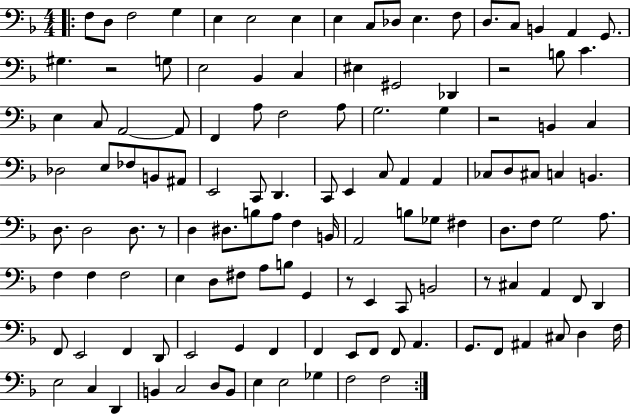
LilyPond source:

{
  \clef bass
  \numericTimeSignature
  \time 4/4
  \key f \major
  \repeat volta 2 { \bar ".|:" f8 d8 f2 g4 | e4 e2 e4 | e4 c8 des8 e4. f8 | d8. c8 b,4 a,4 g,8. | \break gis4. r2 g8 | e2 bes,4 c4 | eis4 gis,2 des,4 | r2 b8 c'4. | \break e4 c8 a,2~ a,8 | f,4 a8 f2 a8 | g2. g4 | r2 b,4 c4 | \break des2 e8 fes8 b,8 ais,8 | e,2 c,8 d,4. | c,8 e,4 c8 a,4 a,4 | ces8 d8 cis8 c4 b,4. | \break d8. d2 d8. r8 | d4 dis8. b8 a8 f4 b,16 | a,2 b8 ges8 fis4 | d8. f8 g2 a8. | \break f4 f4 f2 | e4 d8 fis8 a8 b8 g,4 | r8 e,4 c,8 b,2 | r8 cis4 a,4 f,8 d,4 | \break f,8 e,2 f,4 d,8 | e,2 g,4 f,4 | f,4 e,8 f,8 f,8 a,4. | g,8. f,8 ais,4 cis8 d4 f16 | \break e2 c4 d,4 | b,4 c2 d8 b,8 | e4 e2 ges4 | f2 f2 | \break }
}